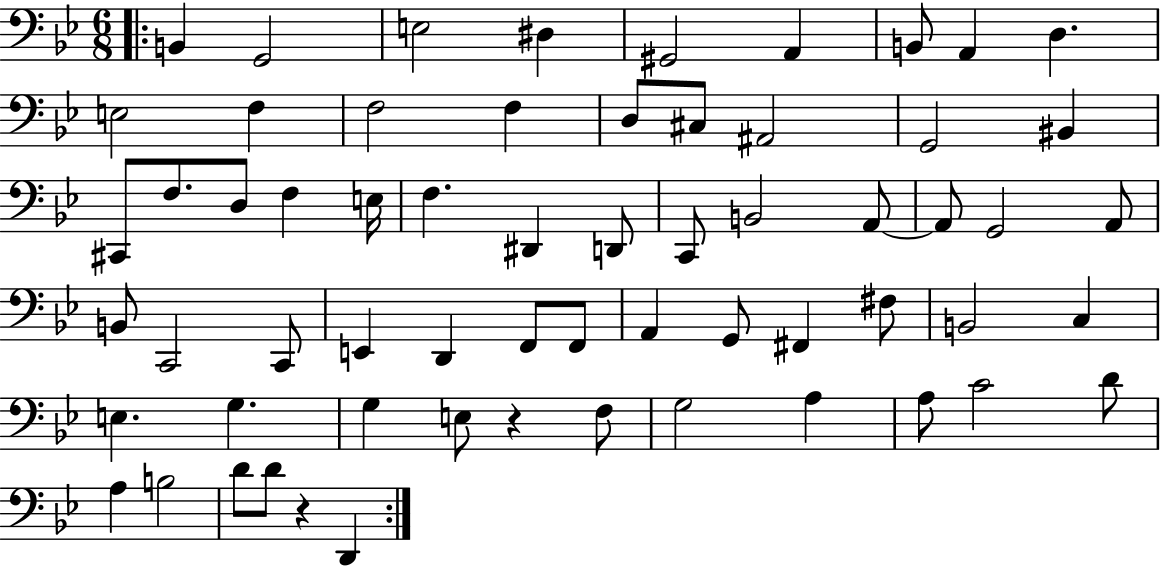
{
  \clef bass
  \numericTimeSignature
  \time 6/8
  \key bes \major
  \repeat volta 2 { \bar ".|:" b,4 g,2 | e2 dis4 | gis,2 a,4 | b,8 a,4 d4. | \break e2 f4 | f2 f4 | d8 cis8 ais,2 | g,2 bis,4 | \break cis,8 f8. d8 f4 e16 | f4. dis,4 d,8 | c,8 b,2 a,8~ | a,8 g,2 a,8 | \break b,8 c,2 c,8 | e,4 d,4 f,8 f,8 | a,4 g,8 fis,4 fis8 | b,2 c4 | \break e4. g4. | g4 e8 r4 f8 | g2 a4 | a8 c'2 d'8 | \break a4 b2 | d'8 d'8 r4 d,4 | }
}